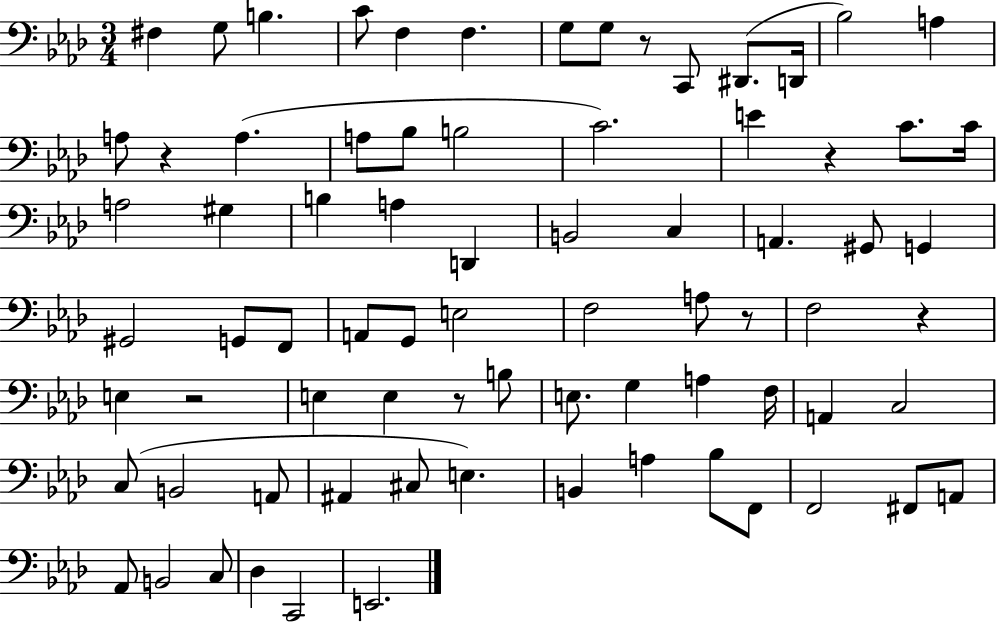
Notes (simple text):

F#3/q G3/e B3/q. C4/e F3/q F3/q. G3/e G3/e R/e C2/e D#2/e. D2/s Bb3/h A3/q A3/e R/q A3/q. A3/e Bb3/e B3/h C4/h. E4/q R/q C4/e. C4/s A3/h G#3/q B3/q A3/q D2/q B2/h C3/q A2/q. G#2/e G2/q G#2/h G2/e F2/e A2/e G2/e E3/h F3/h A3/e R/e F3/h R/q E3/q R/h E3/q E3/q R/e B3/e E3/e. G3/q A3/q F3/s A2/q C3/h C3/e B2/h A2/e A#2/q C#3/e E3/q. B2/q A3/q Bb3/e F2/e F2/h F#2/e A2/e Ab2/e B2/h C3/e Db3/q C2/h E2/h.